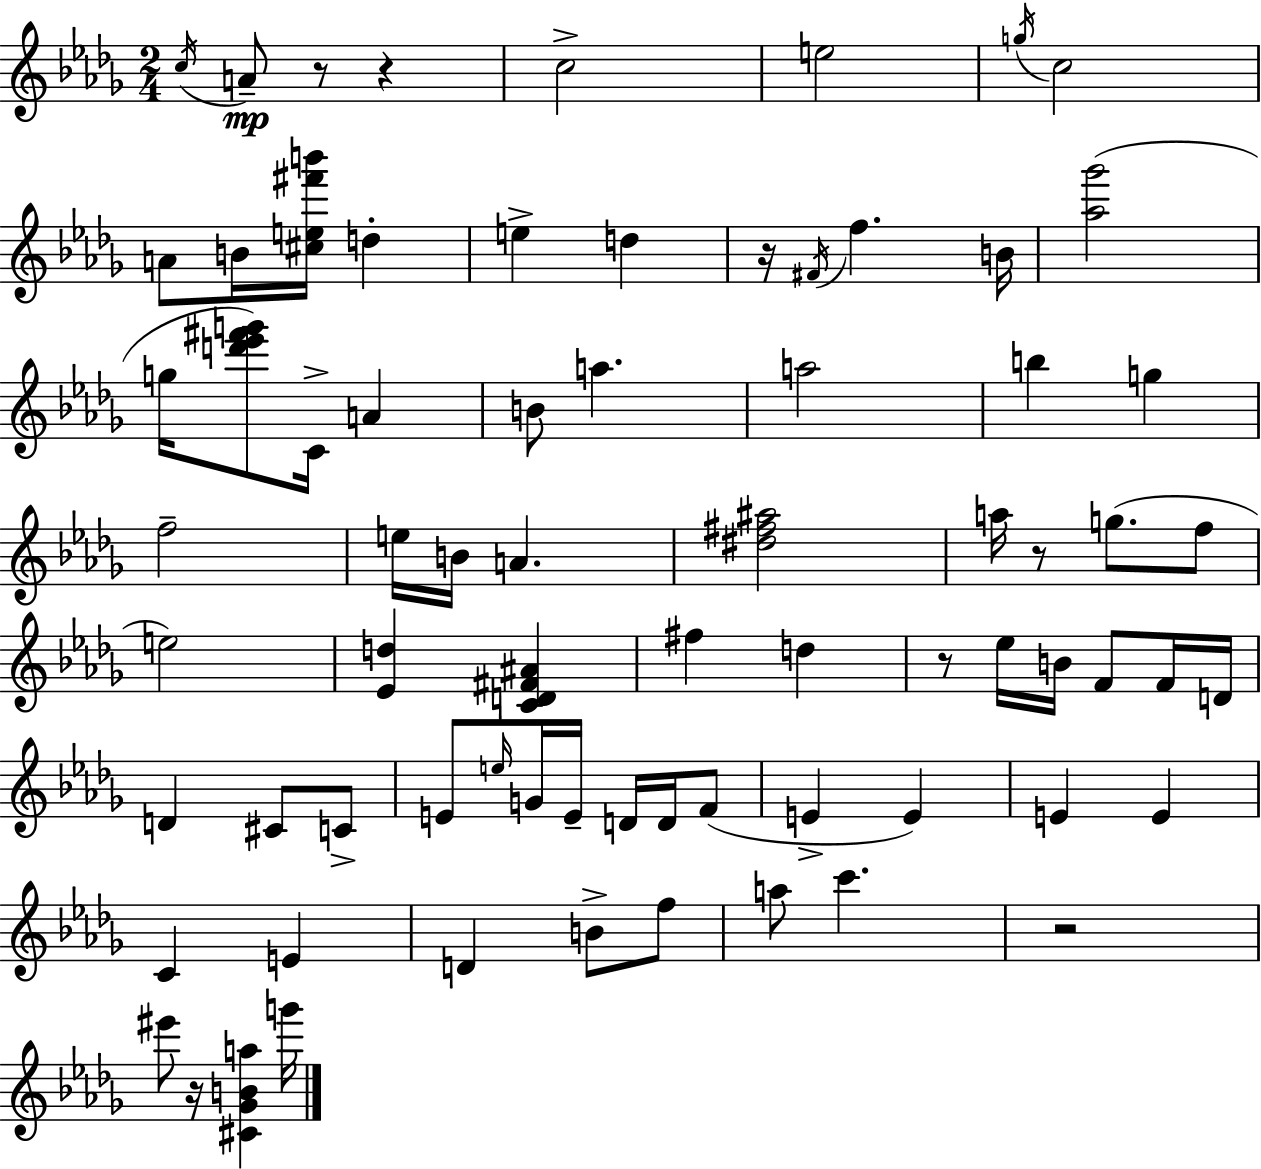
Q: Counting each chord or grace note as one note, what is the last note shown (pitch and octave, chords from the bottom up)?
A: G6